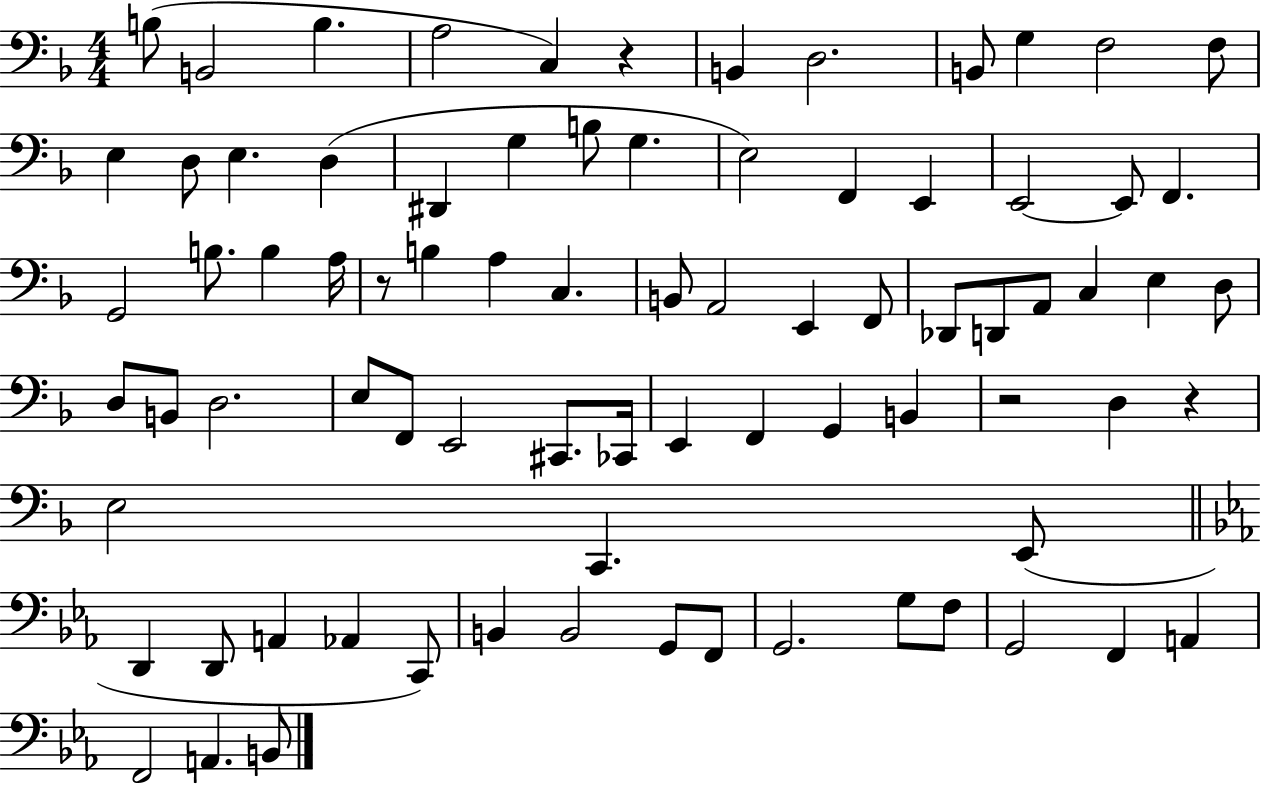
{
  \clef bass
  \numericTimeSignature
  \time 4/4
  \key f \major
  b8( b,2 b4. | a2 c4) r4 | b,4 d2. | b,8 g4 f2 f8 | \break e4 d8 e4. d4( | dis,4 g4 b8 g4. | e2) f,4 e,4 | e,2~ e,8 f,4. | \break g,2 b8. b4 a16 | r8 b4 a4 c4. | b,8 a,2 e,4 f,8 | des,8 d,8 a,8 c4 e4 d8 | \break d8 b,8 d2. | e8 f,8 e,2 cis,8. ces,16 | e,4 f,4 g,4 b,4 | r2 d4 r4 | \break e2 c,4. e,8( | \bar "||" \break \key ees \major d,4 d,8 a,4 aes,4 c,8) | b,4 b,2 g,8 f,8 | g,2. g8 f8 | g,2 f,4 a,4 | \break f,2 a,4. b,8 | \bar "|."
}